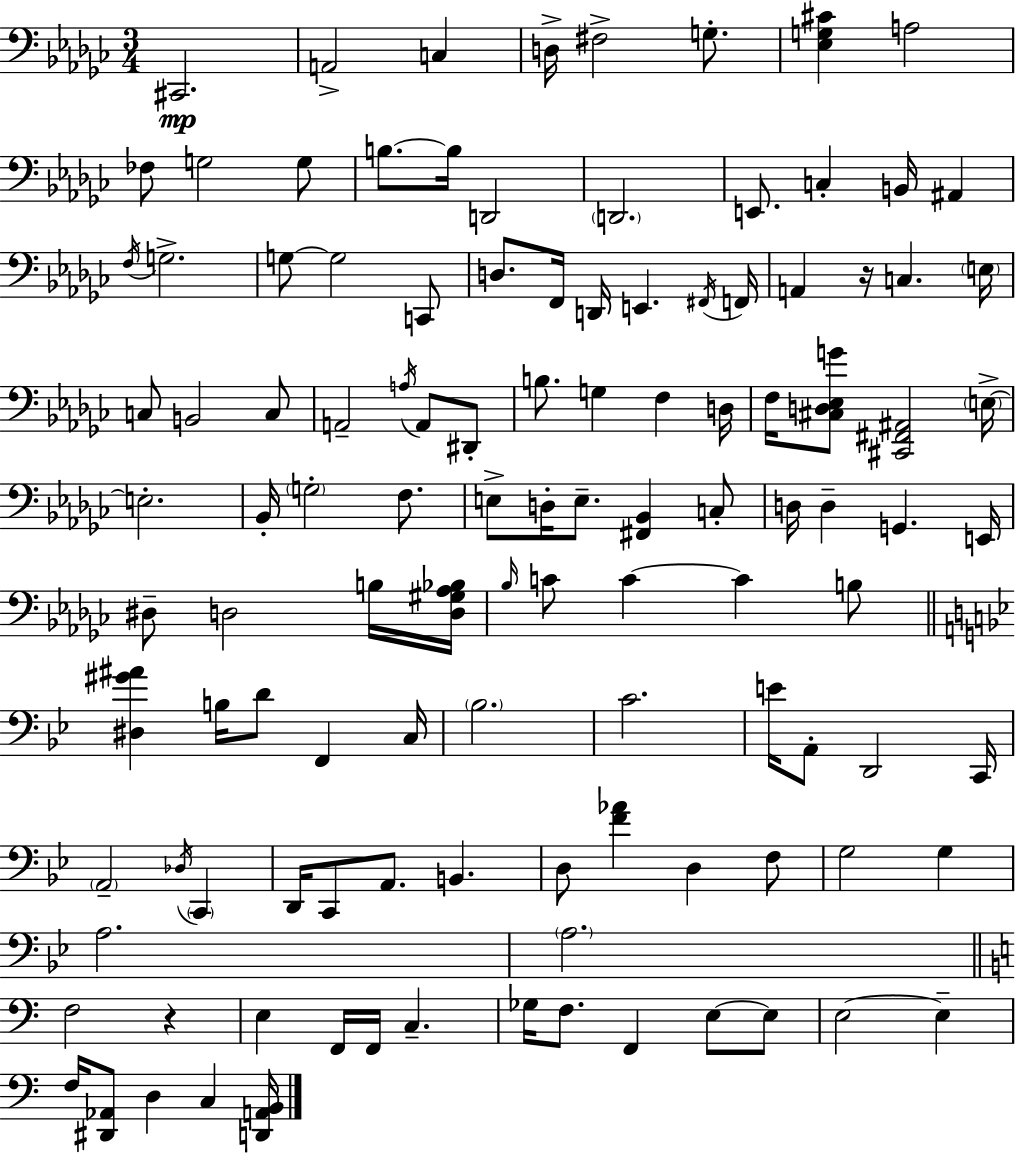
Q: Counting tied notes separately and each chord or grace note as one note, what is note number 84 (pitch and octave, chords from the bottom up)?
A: C2